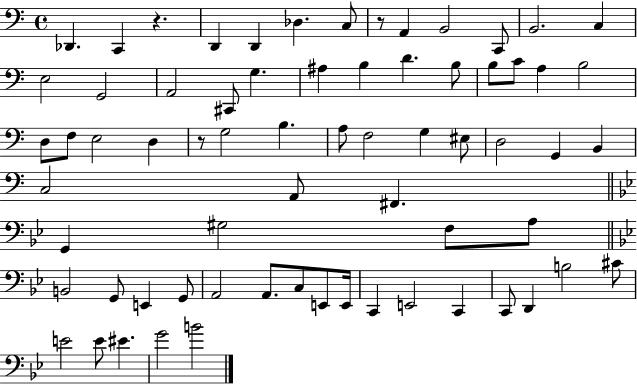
X:1
T:
M:C
L:1/8
K:C clef=bass
_D,,3 C,,2 z3 | D,,2 D,,2 _D,3 C, | z A,,2 B,,4 C,, | B,,6 C,2 |
E,4 G,,4 | A,,4 ^C,, G,3 | ^A,2 B,2 D3 B, | B, C A,2 B,4 |
D, F, E,4 D,2 | z G,4 B,3 | A, F,4 G,2 ^E, | D,4 G,,2 B,,2 |
C,4 A,, ^F,,3 ||
K:Bb clef=bass
G,,2 ^G,4 F, A, ||
K:Gm clef=bass
=B,,4 G,, =E,,2 G,, | A,,4 A,,3/2 C, =E,, =E,,/2 | C,,2 =E,,4 C,,2 | C,, D,,2 =B,4 ^C |
=E4 =E ^E3 | G4 =B4 |]